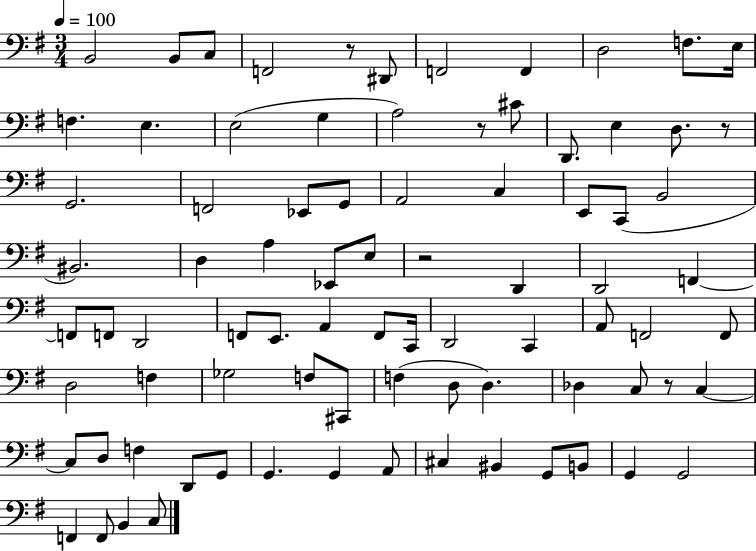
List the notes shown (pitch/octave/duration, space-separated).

B2/h B2/e C3/e F2/h R/e D#2/e F2/h F2/q D3/h F3/e. E3/s F3/q. E3/q. E3/h G3/q A3/h R/e C#4/e D2/e. E3/q D3/e. R/e G2/h. F2/h Eb2/e G2/e A2/h C3/q E2/e C2/e B2/h B#2/h. D3/q A3/q Eb2/e E3/e R/h D2/q D2/h F2/q F2/e F2/e D2/h F2/e E2/e. A2/q F2/e C2/s D2/h C2/q A2/e F2/h F2/e D3/h F3/q Gb3/h F3/e C#2/e F3/q D3/e D3/q. Db3/q C3/e R/e C3/q C3/e D3/e F3/q D2/e G2/e G2/q. G2/q A2/e C#3/q B#2/q G2/e B2/e G2/q G2/h F2/q F2/e B2/q C3/e